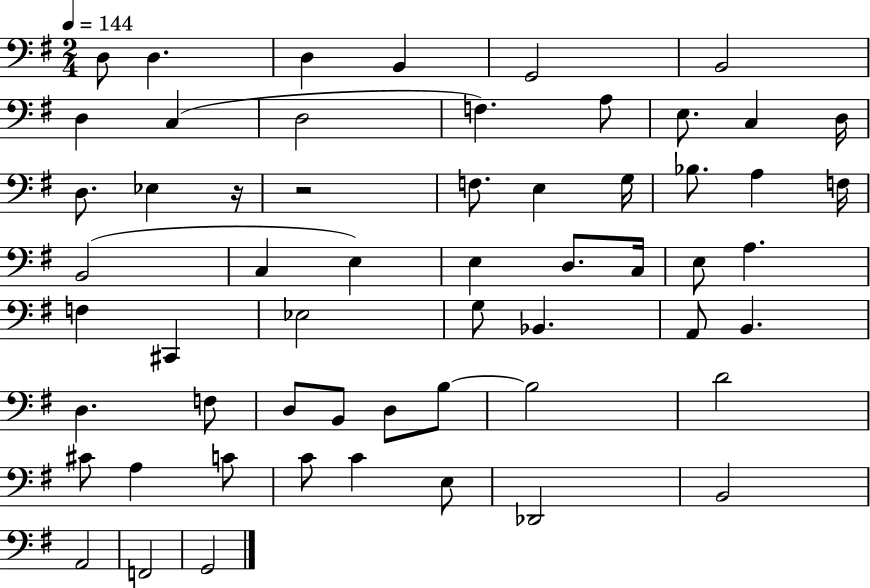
{
  \clef bass
  \numericTimeSignature
  \time 2/4
  \key g \major
  \tempo 4 = 144
  d8 d4. | d4 b,4 | g,2 | b,2 | \break d4 c4( | d2 | f4.) a8 | e8. c4 d16 | \break d8. ees4 r16 | r2 | f8. e4 g16 | bes8. a4 f16 | \break b,2( | c4 e4) | e4 d8. c16 | e8 a4. | \break f4 cis,4 | ees2 | g8 bes,4. | a,8 b,4. | \break d4. f8 | d8 b,8 d8 b8~ | b2 | d'2 | \break cis'8 a4 c'8 | c'8 c'4 e8 | des,2 | b,2 | \break a,2 | f,2 | g,2 | \bar "|."
}